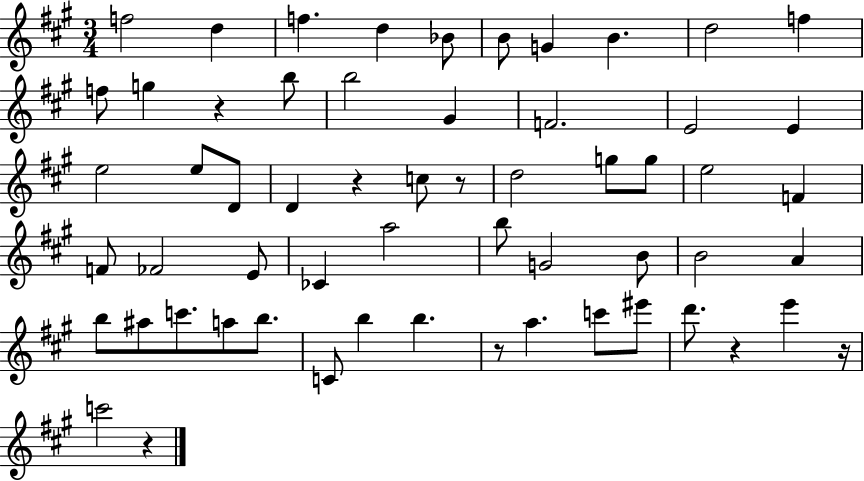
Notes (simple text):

F5/h D5/q F5/q. D5/q Bb4/e B4/e G4/q B4/q. D5/h F5/q F5/e G5/q R/q B5/e B5/h G#4/q F4/h. E4/h E4/q E5/h E5/e D4/e D4/q R/q C5/e R/e D5/h G5/e G5/e E5/h F4/q F4/e Fb4/h E4/e Cb4/q A5/h B5/e G4/h B4/e B4/h A4/q B5/e A#5/e C6/e. A5/e B5/e. C4/e B5/q B5/q. R/e A5/q. C6/e E#6/e D6/e. R/q E6/q R/s C6/h R/q